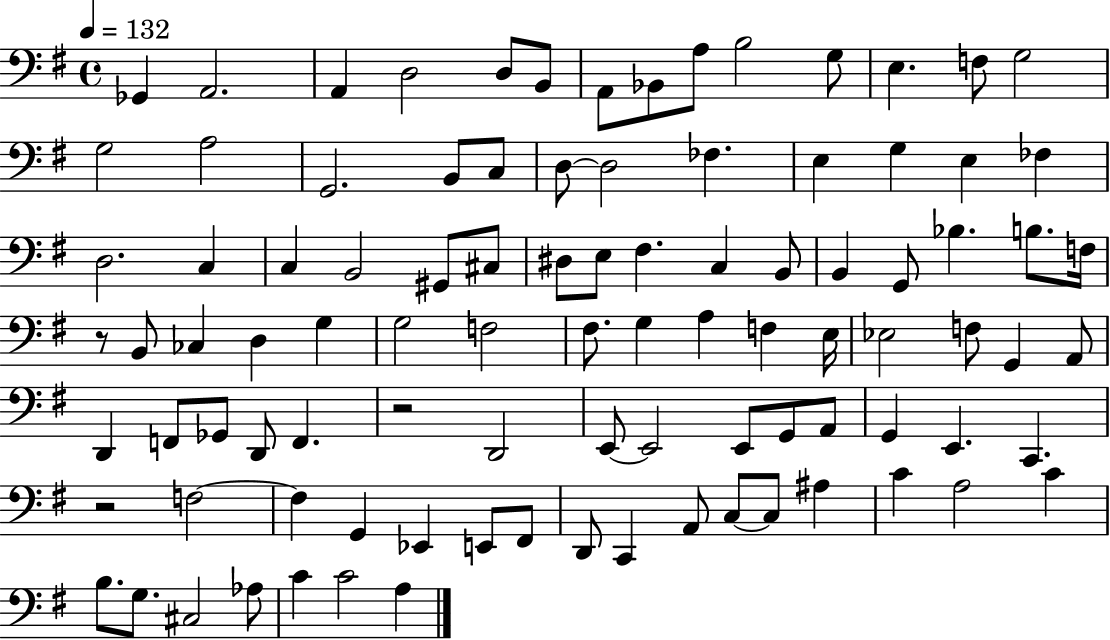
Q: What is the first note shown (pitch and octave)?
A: Gb2